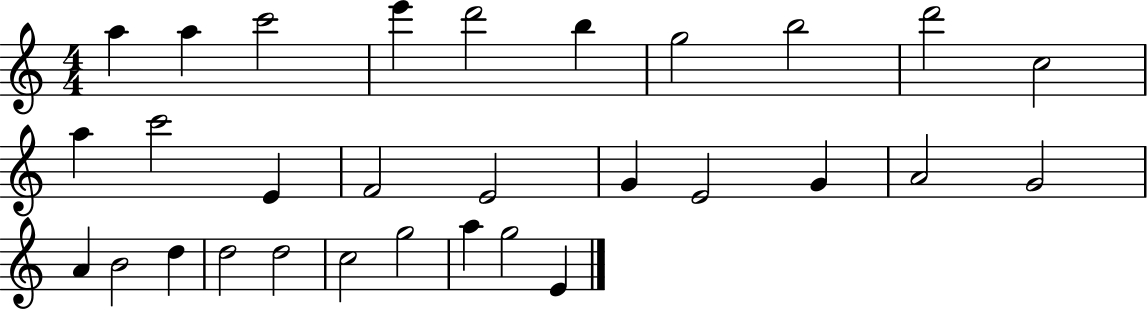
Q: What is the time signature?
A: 4/4